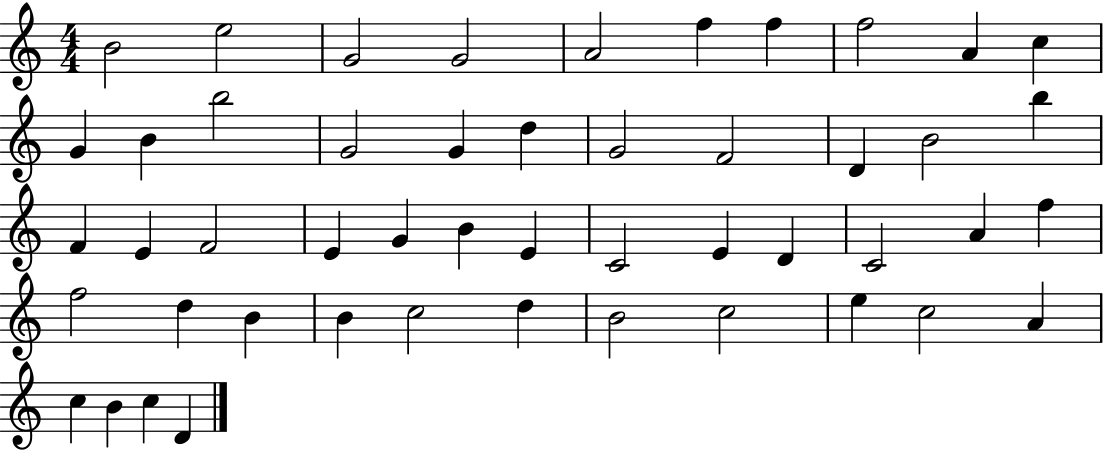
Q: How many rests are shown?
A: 0